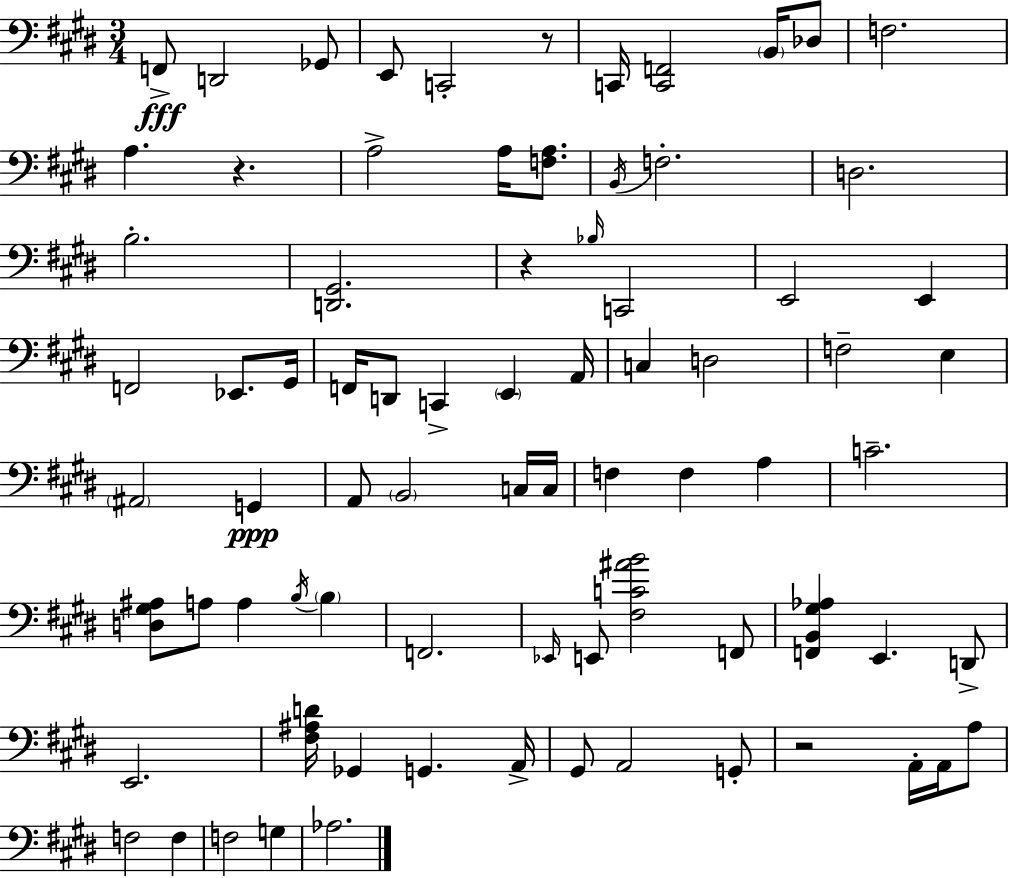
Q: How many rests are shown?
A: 4